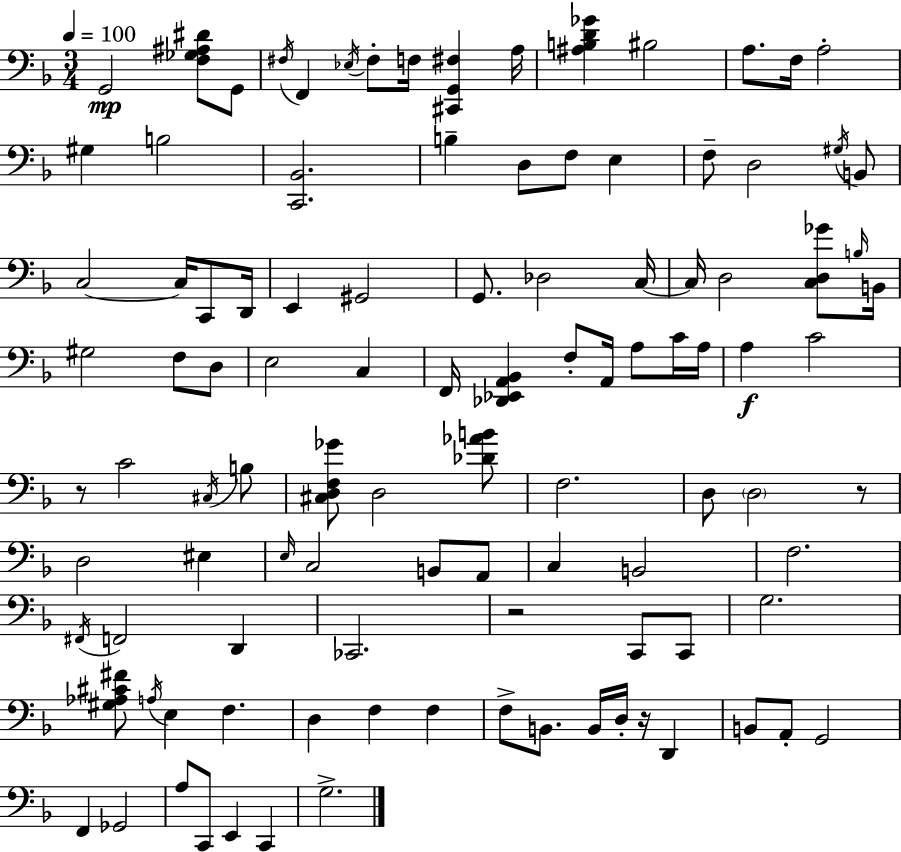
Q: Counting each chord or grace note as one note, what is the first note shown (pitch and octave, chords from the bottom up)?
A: G2